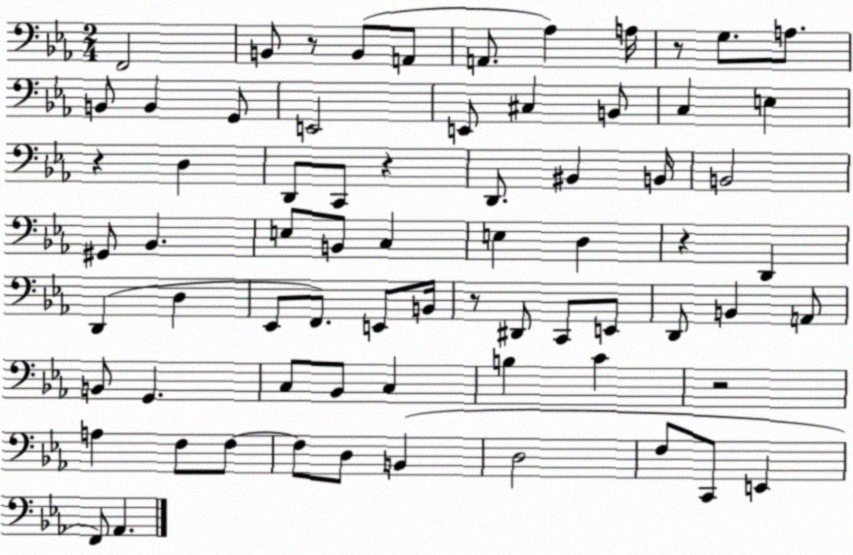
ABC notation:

X:1
T:
M:2/4
L:1/8
K:Eb clef=bass
F,,4 | =B,, z (=B,, =A,, | =A,,3/2 _A,2) =A,/2 | z G,3/2 =A,3/2 |
=B,, =B,,2 G,, | =E,,4 | =E,, ^C,2 =B,, | C,2 =E,2 |
z2 D,2 | D,, C,, z2 | D,,3/2 ^B,,2 =B,,/2 | =B,,4 |
^G,, B,,3 | =E, =B,, C,2 | =E,2 D,2 | z2 D,,2 |
(D,,2 D,2 | E,, F,,3/2) =E,, =B,,/2 | z ^D,, C,, =E,, | D,, =B,,2 =A,, |
=B,, G,,3 | C, B,, C,2 | =B,2 C2 | z4 |
=A,2 F, F,- | F, D, (=B,,2 | D,4 | F, C,, =E,,2 |
F,,) A,,3 |]